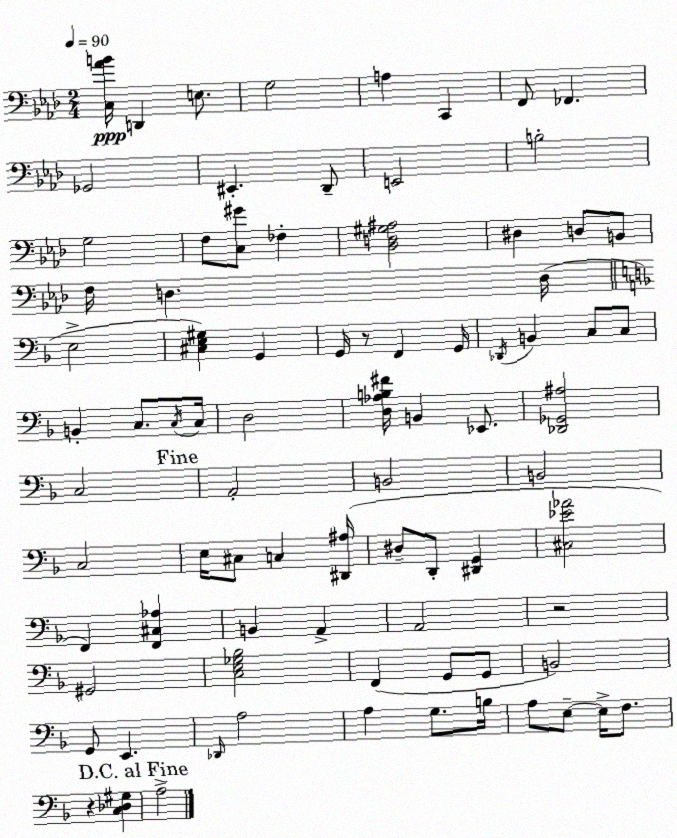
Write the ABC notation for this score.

X:1
T:
M:2/4
L:1/8
Q:1/4=90
K:Fm clef=bass
!ppp![C,A=B]/2 =D,,2 =E,3/2 | G,4 | =A,2 C,,2 | F,, _F,,3 |
_G,,4 | .^E,,3 !tenuto!D,, | =E,,4 | .=B,4 |
G,4 | F, [C,^G] ._F,2 | [B,,=D,^G,^A,]4 | ^D,2 =D, =B,, |
F,/2 =D,3 (=D,/2 ||
K:Dm clef=bass
!accent!E,4 | [^C,E,^G,]2) =G,,2 | G,,/2 z F,,2 G,,/2 | {/_D,,/2} =B,,2 C, C, |
.=B,,2 C,3/2 {/C,/2} C,/2 | D,4 | [D,_A,=B,^F]/2 =B,,2 _E,,3/2 | [_D,,_G,,^A,]4 |
C,4 "^Fine"| .A,,4 | =B,,4 | =B,,4 |
C,4 | E,/2 ^C, =C,2 ([^D,,^A,]/2 | !tenuto!^D, .=D,, [^D,,G,,]2 | [^C,_E_A]4 |
F,,2) [F,,^C,_A,]2 | =B,,2 !accent!A,,2 | A,,4 | z4 |
^G,,4 | [C,E,_G,B,]4 | (F,,2 G,, G,, | =B,,4) |
G,, E,,3 | {_D,,/2} A,4 | A,2 G,3/2 =B,/2 | A, !tenuto!E,- !accent!E,/2 F,3/2 |
z2 [C,_D,^G,]2 | !accent!A,4 "^D.C. al Fine"|]